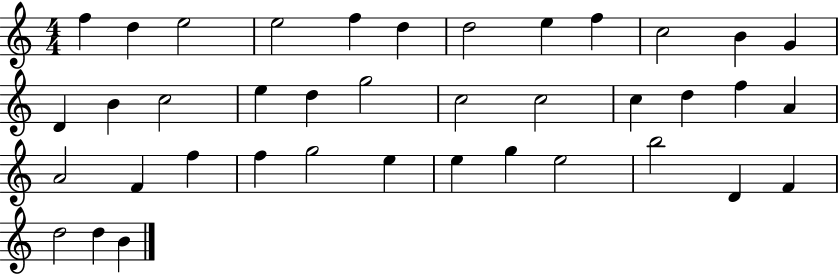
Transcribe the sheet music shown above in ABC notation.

X:1
T:
M:4/4
L:1/8
K:C
f2 d2 e4 | e4 f2 d2 | d4 e2 f2 | c4 B2 G2 |
D2 B2 c4 | e2 d2 g4 | c4 c4 | c2 d2 f2 A2 |
A4 F2 f2 | f2 g4 e2 | e2 g2 e4 | b4 D2 F2 |
d4 d2 B2 |]